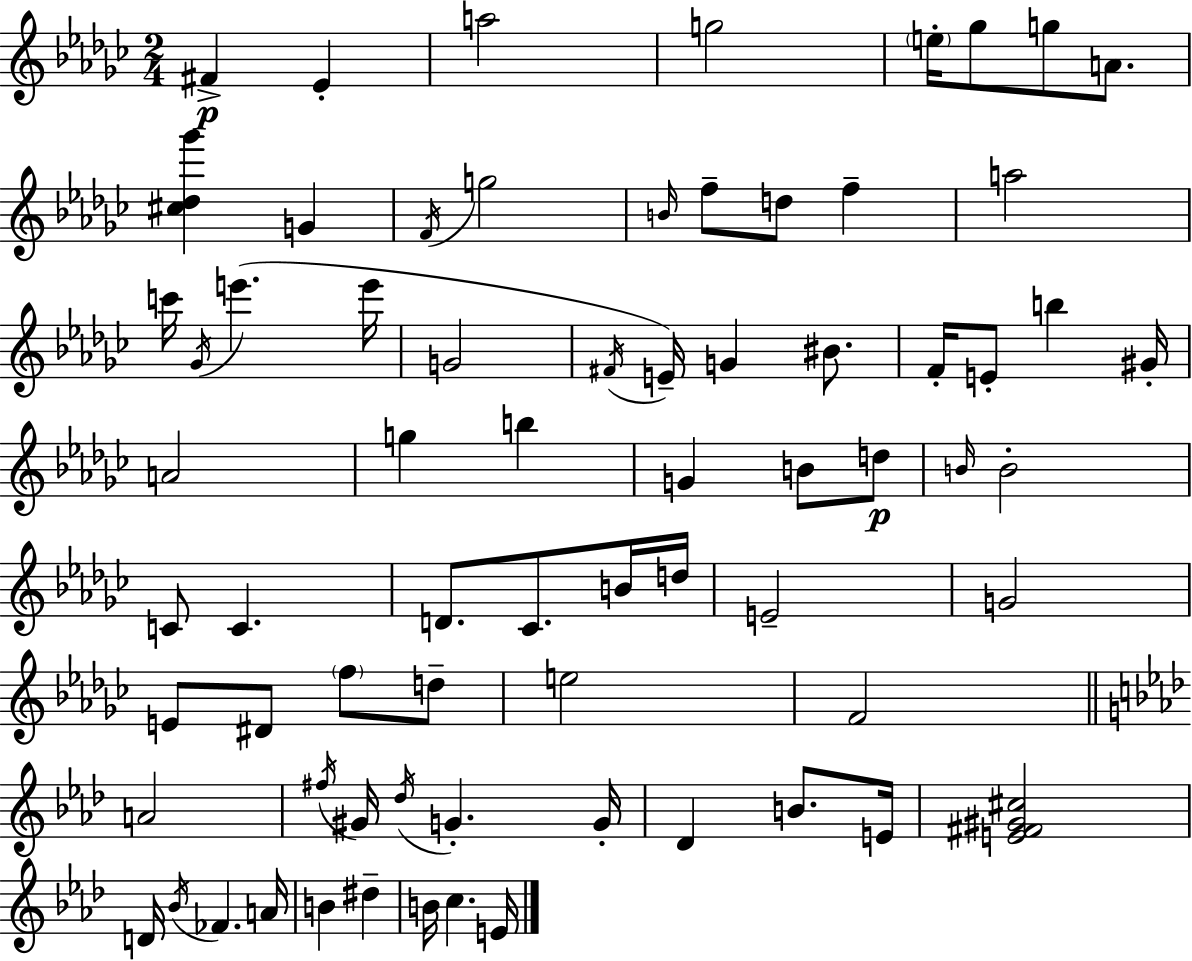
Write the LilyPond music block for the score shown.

{
  \clef treble
  \numericTimeSignature
  \time 2/4
  \key ees \minor
  fis'4->\p ees'4-. | a''2 | g''2 | \parenthesize e''16-. ges''8 g''8 a'8. | \break <cis'' des'' ges'''>4 g'4 | \acciaccatura { f'16 } g''2 | \grace { b'16 } f''8-- d''8 f''4-- | a''2 | \break c'''16 \acciaccatura { ges'16 } e'''4.( e'''16 | g'2 | \acciaccatura { fis'16 } e'16--) g'4 bis'8. | f'16-. e'8-. b''4 gis'16-. | \break a'2 | g''4 b''4 | g'4 b'8 d''8\p | \grace { b'16 } b'2-. | \break c'8 c'4. | d'8. ces'8. b'16 d''16 | e'2-- | g'2 | \break e'8 dis'8 \parenthesize f''8 d''8-- | e''2 | f'2 | \bar "||" \break \key aes \major a'2 | \acciaccatura { fis''16 } gis'16 \acciaccatura { des''16 } g'4.-. g'16-. | des'4 b'8. e'16 | <e' fis' gis' cis''>2 | \break d'16 \acciaccatura { bes'16 } fes'4. a'16 | b'4 dis''4-- | b'16 c''4. e'16 | \bar "|."
}